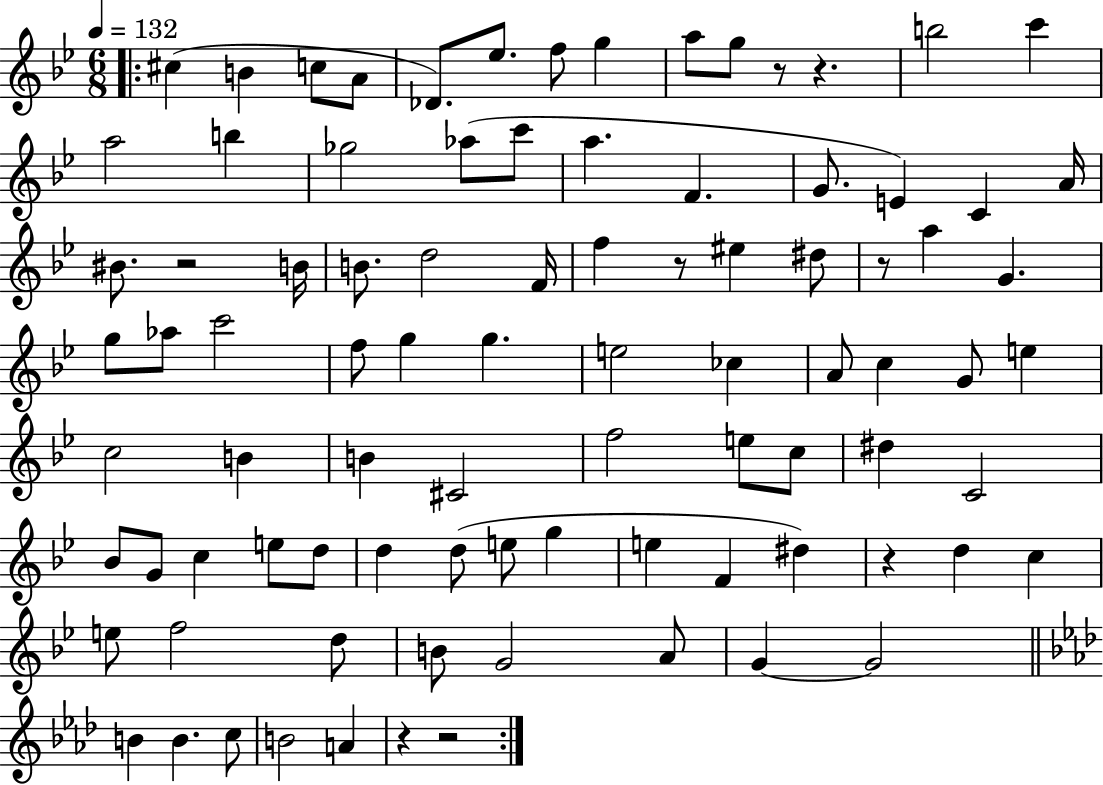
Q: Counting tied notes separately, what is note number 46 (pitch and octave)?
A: C5